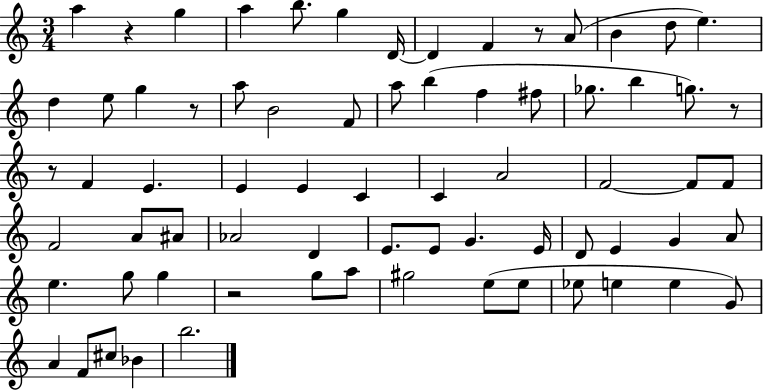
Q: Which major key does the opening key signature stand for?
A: C major